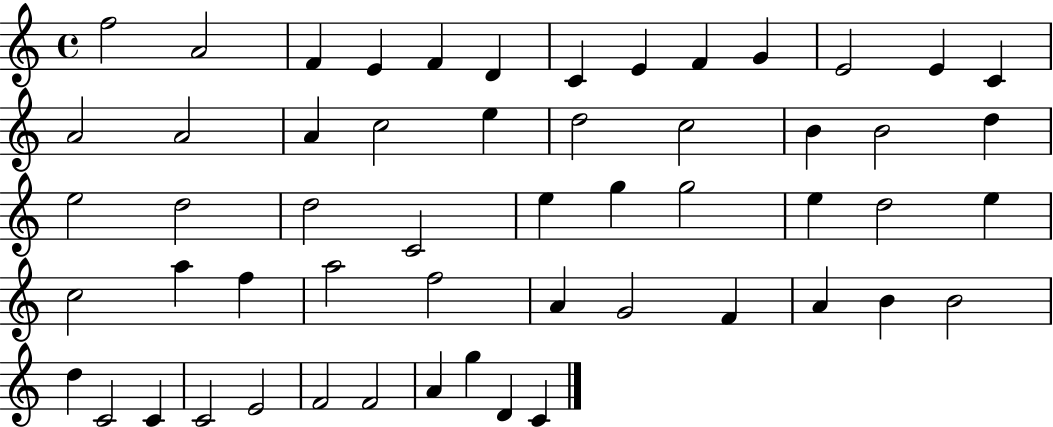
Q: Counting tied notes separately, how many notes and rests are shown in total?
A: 55